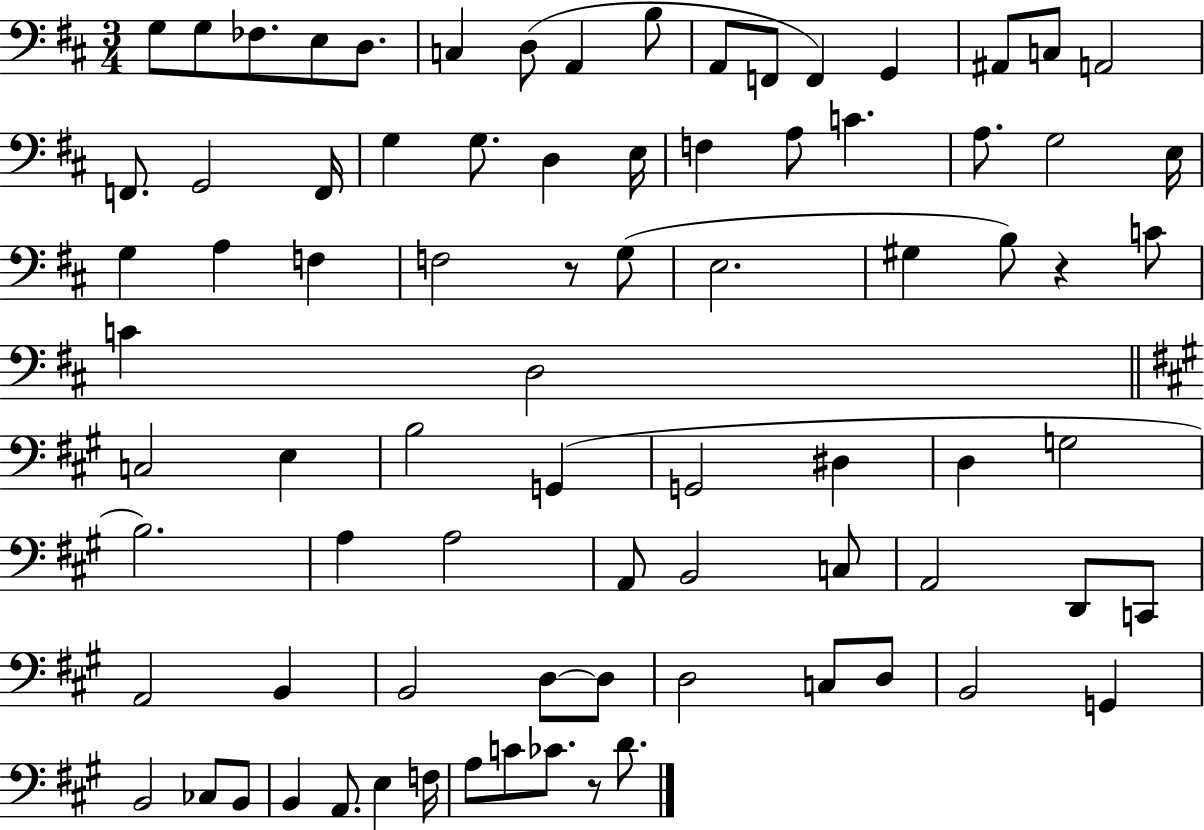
G3/e G3/e Fb3/e. E3/e D3/e. C3/q D3/e A2/q B3/e A2/e F2/e F2/q G2/q A#2/e C3/e A2/h F2/e. G2/h F2/s G3/q G3/e. D3/q E3/s F3/q A3/e C4/q. A3/e. G3/h E3/s G3/q A3/q F3/q F3/h R/e G3/e E3/h. G#3/q B3/e R/q C4/e C4/q D3/h C3/h E3/q B3/h G2/q G2/h D#3/q D3/q G3/h B3/h. A3/q A3/h A2/e B2/h C3/e A2/h D2/e C2/e A2/h B2/q B2/h D3/e D3/e D3/h C3/e D3/e B2/h G2/q B2/h Cb3/e B2/e B2/q A2/e. E3/q F3/s A3/e C4/e Cb4/e. R/e D4/e.